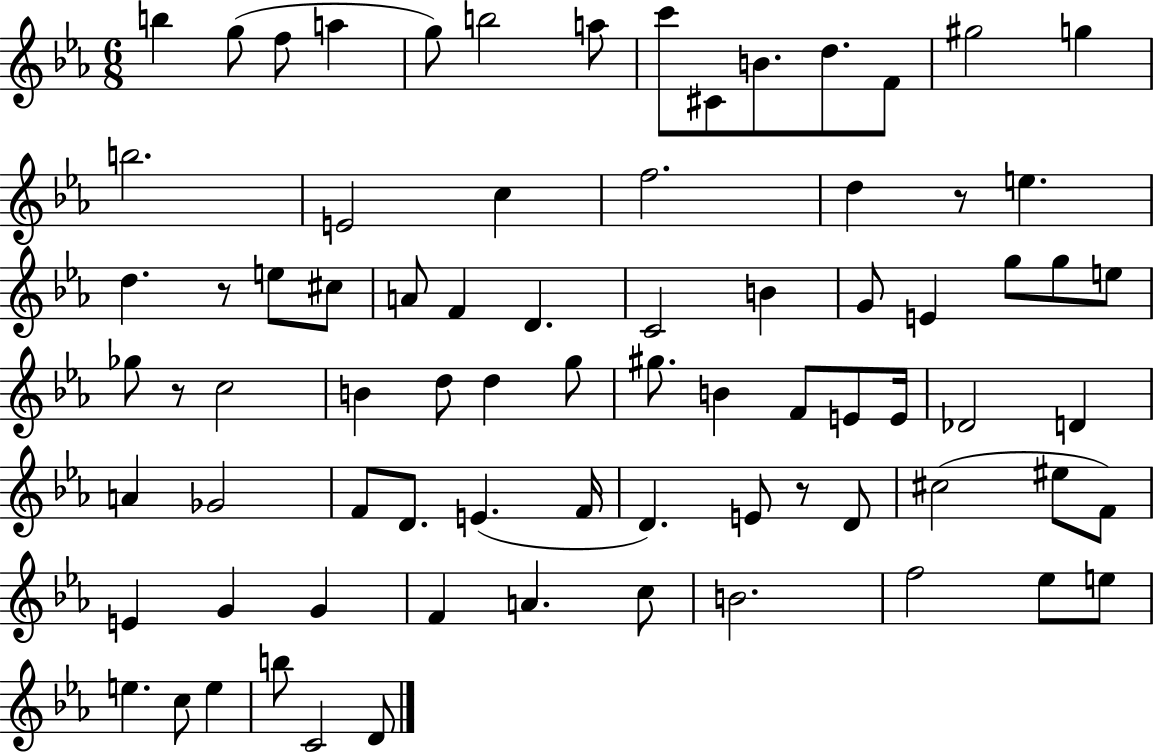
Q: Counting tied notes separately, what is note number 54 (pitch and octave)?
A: E4